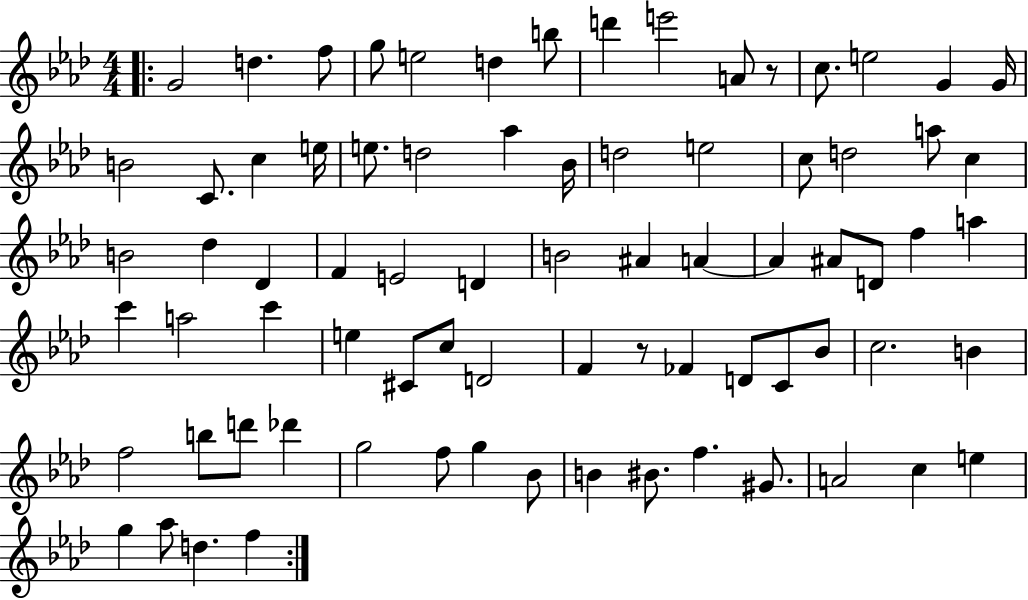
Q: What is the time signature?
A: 4/4